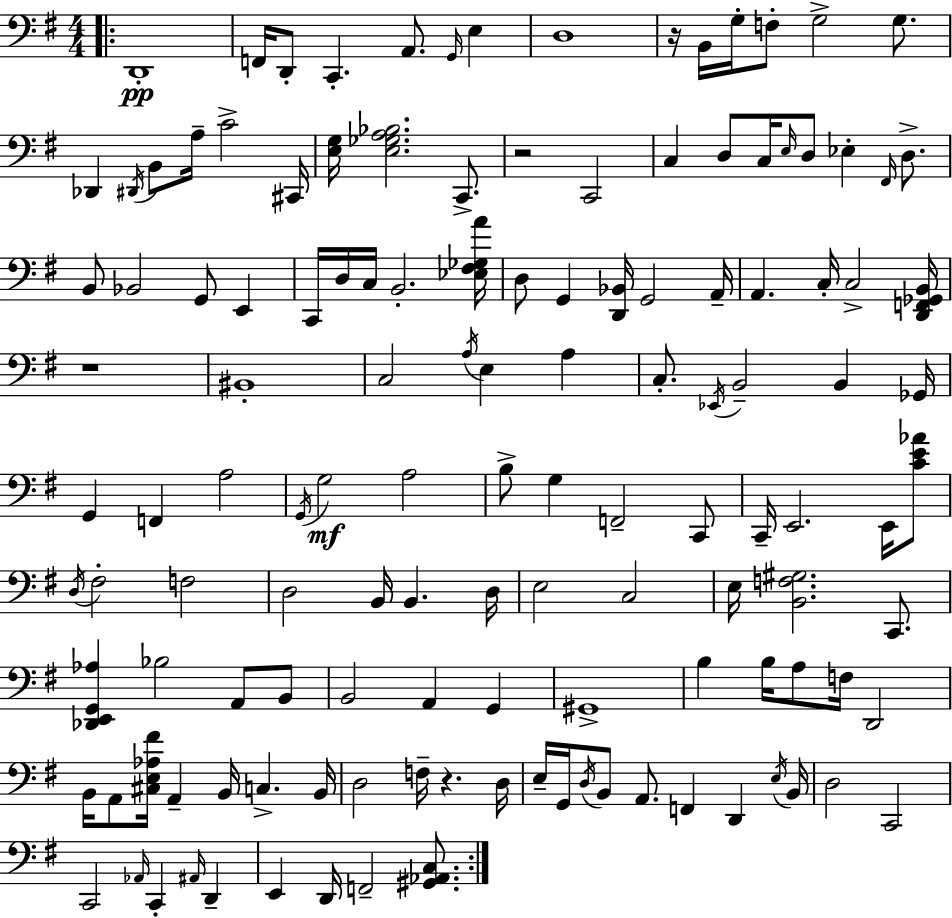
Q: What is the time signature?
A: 4/4